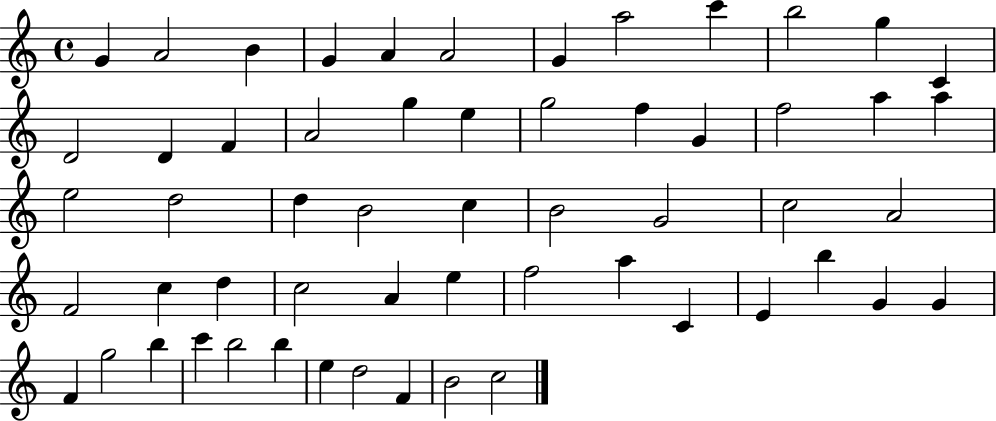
{
  \clef treble
  \time 4/4
  \defaultTimeSignature
  \key c \major
  g'4 a'2 b'4 | g'4 a'4 a'2 | g'4 a''2 c'''4 | b''2 g''4 c'4 | \break d'2 d'4 f'4 | a'2 g''4 e''4 | g''2 f''4 g'4 | f''2 a''4 a''4 | \break e''2 d''2 | d''4 b'2 c''4 | b'2 g'2 | c''2 a'2 | \break f'2 c''4 d''4 | c''2 a'4 e''4 | f''2 a''4 c'4 | e'4 b''4 g'4 g'4 | \break f'4 g''2 b''4 | c'''4 b''2 b''4 | e''4 d''2 f'4 | b'2 c''2 | \break \bar "|."
}